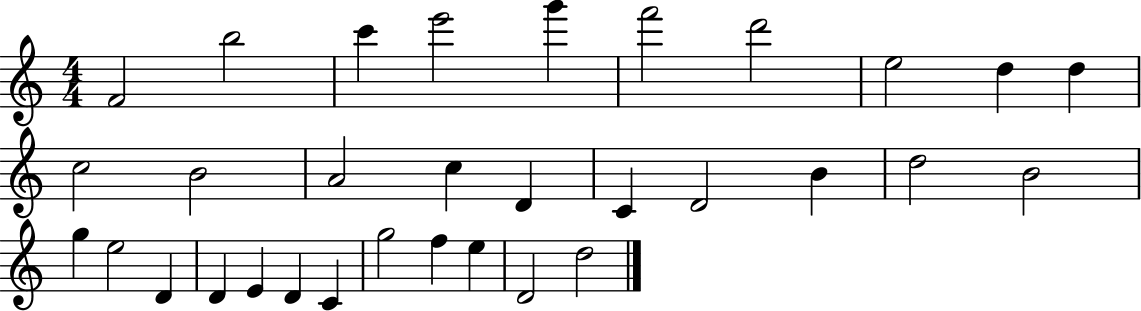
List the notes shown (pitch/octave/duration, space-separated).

F4/h B5/h C6/q E6/h G6/q F6/h D6/h E5/h D5/q D5/q C5/h B4/h A4/h C5/q D4/q C4/q D4/h B4/q D5/h B4/h G5/q E5/h D4/q D4/q E4/q D4/q C4/q G5/h F5/q E5/q D4/h D5/h